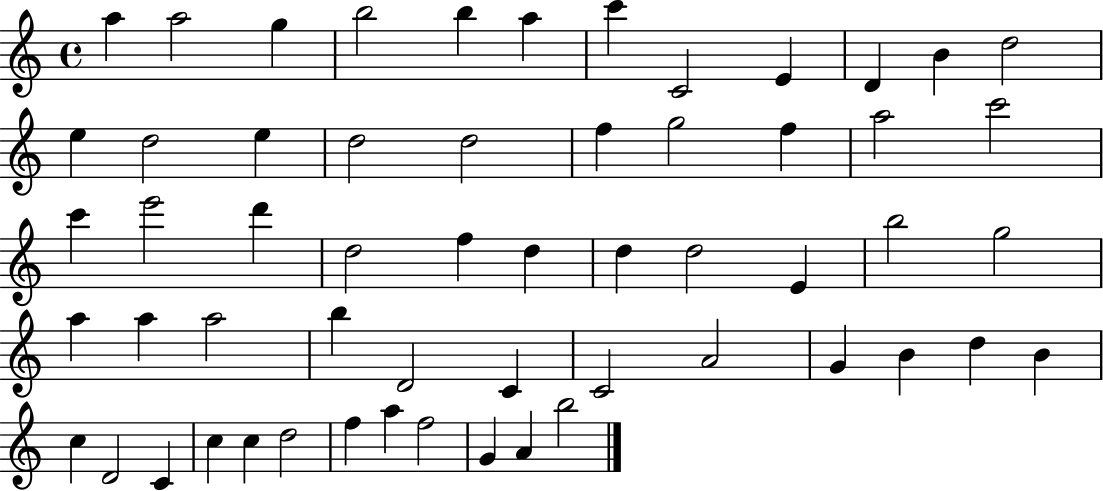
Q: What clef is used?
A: treble